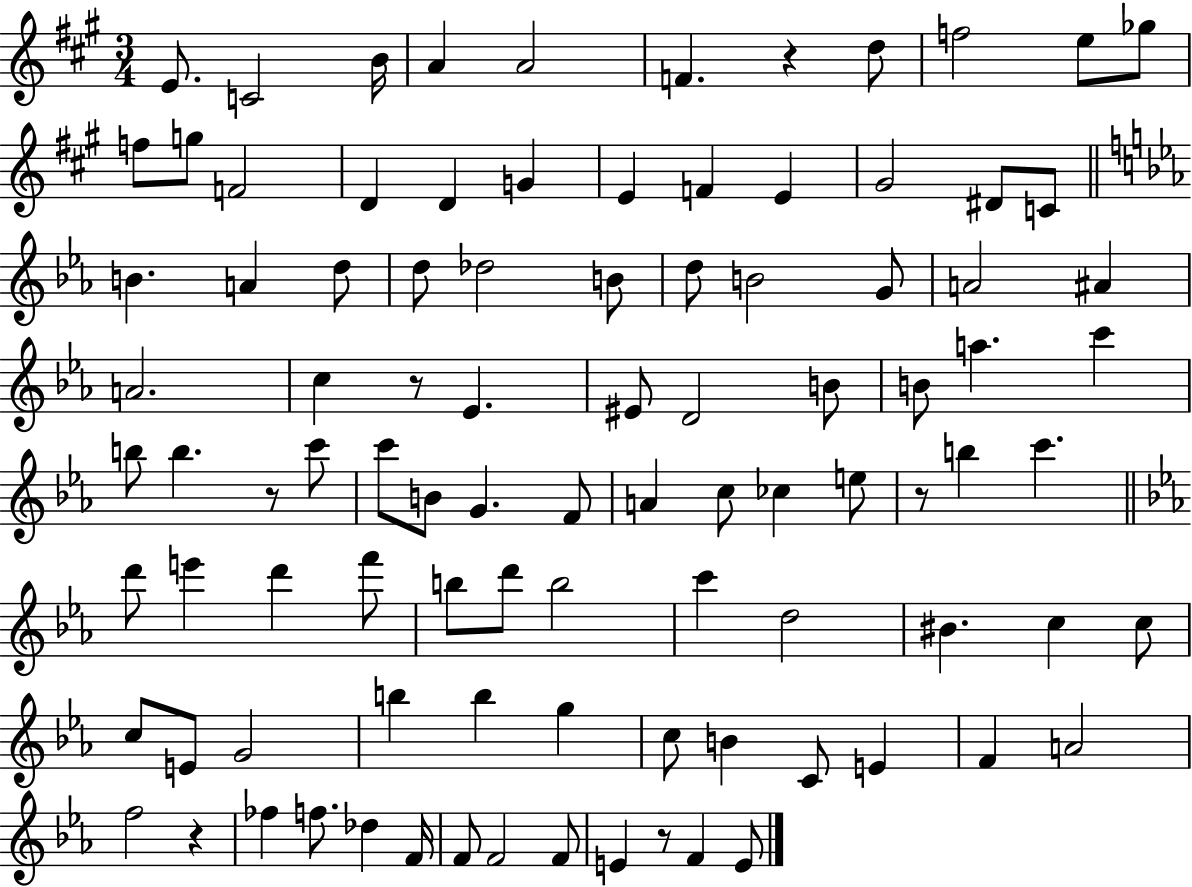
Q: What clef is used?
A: treble